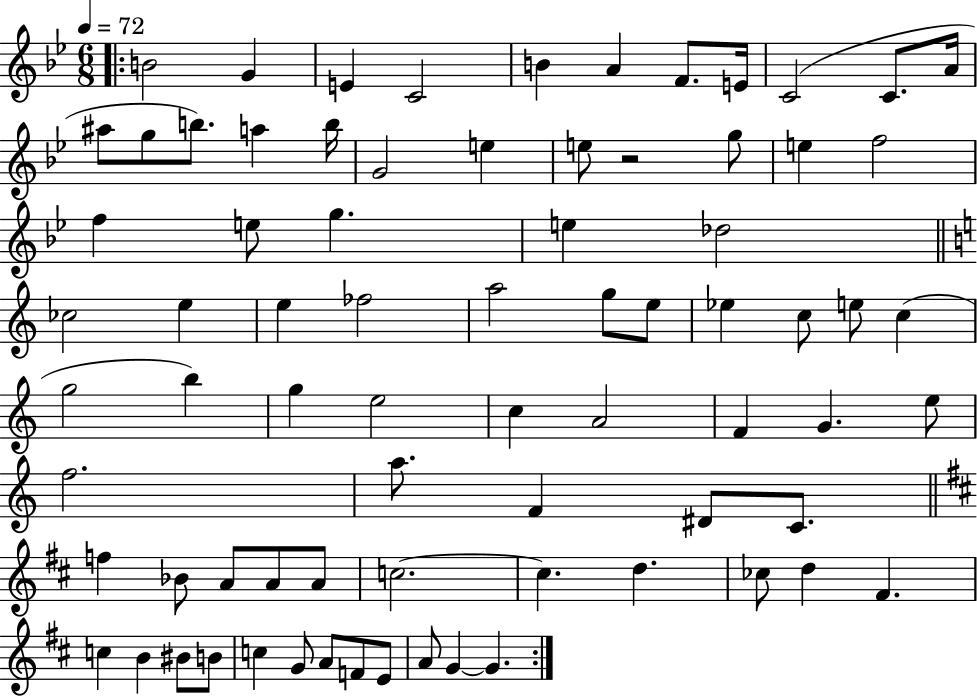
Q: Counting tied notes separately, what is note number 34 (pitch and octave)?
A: E5